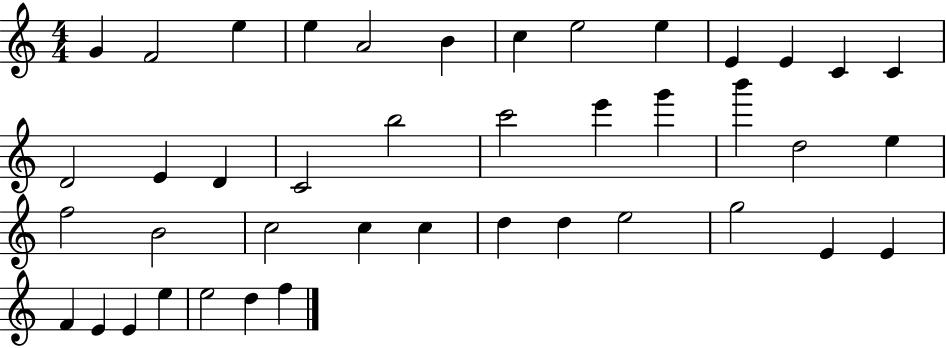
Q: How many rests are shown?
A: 0